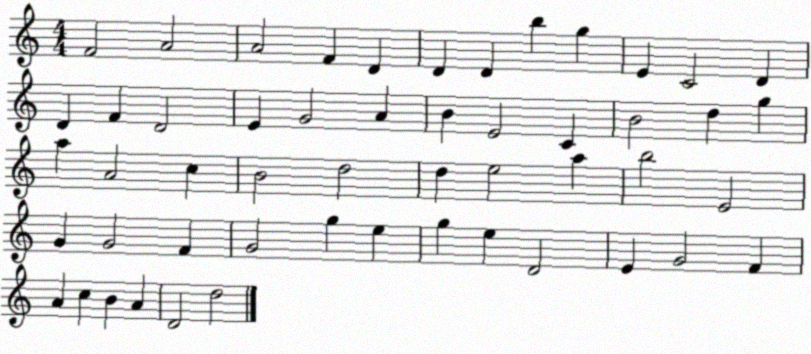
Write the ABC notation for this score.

X:1
T:
M:4/4
L:1/8
K:C
F4 A4 | A4 F2 D2 | D2 D2 b2 g2 | E2 C4 D2 |
D2 F2 D4 | E2 G4 A2 | B2 E4 C2 | B4 d2 g2 |
a2 A4 c2 | B4 d4 | d2 e4 a2 | b4 E4 |
G2 G4 F2 | G4 g2 e2 | g2 e2 D4 | E2 G4 F2 |
A2 c2 B2 A2 | D4 d4 |]